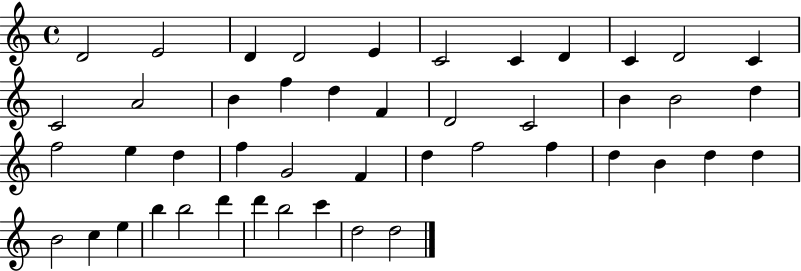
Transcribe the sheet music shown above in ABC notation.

X:1
T:
M:C
L:1/8
K:C
D4 E4 | D2 D4 E2 | C4 C2 D2 | C2 D4 C2 |
C4 A4 | B2 f2 d2 F2 | D4 C4 | B2 B4 d2 |
f4 e2 d2 | f2 G4 F2 | d2 f4 f2 | d2 B2 d2 d2 |
B4 c2 e2 | b2 b4 d'2 | d'2 b4 c'2 | d4 d4 |]